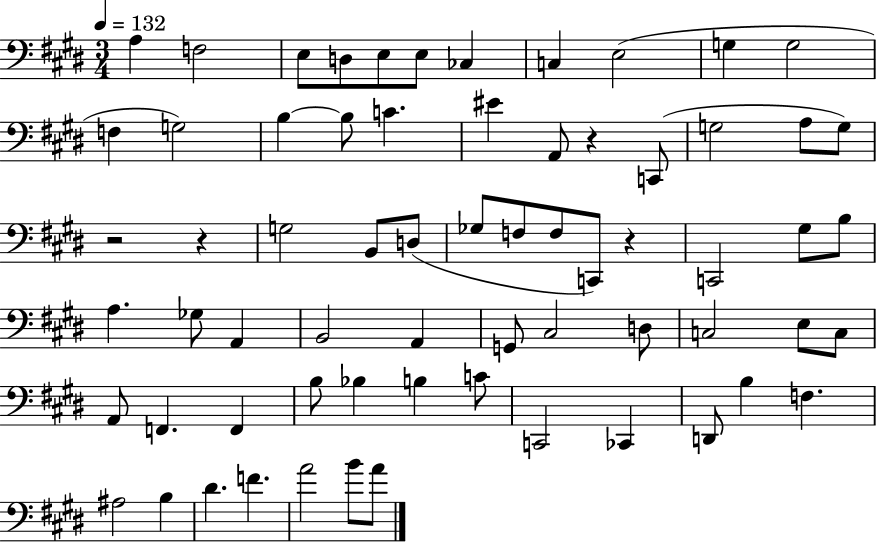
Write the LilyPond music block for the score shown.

{
  \clef bass
  \numericTimeSignature
  \time 3/4
  \key e \major
  \tempo 4 = 132
  a4 f2 | e8 d8 e8 e8 ces4 | c4 e2( | g4 g2 | \break f4 g2) | b4~ b8 c'4. | eis'4 a,8 r4 c,8( | g2 a8 g8) | \break r2 r4 | g2 b,8 d8( | ges8 f8 f8 c,8) r4 | c,2 gis8 b8 | \break a4. ges8 a,4 | b,2 a,4 | g,8 cis2 d8 | c2 e8 c8 | \break a,8 f,4. f,4 | b8 bes4 b4 c'8 | c,2 ces,4 | d,8 b4 f4. | \break ais2 b4 | dis'4. f'4. | a'2 b'8 a'8 | \bar "|."
}